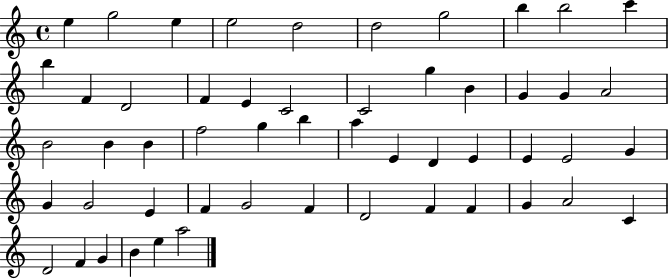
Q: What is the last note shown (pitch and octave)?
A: A5